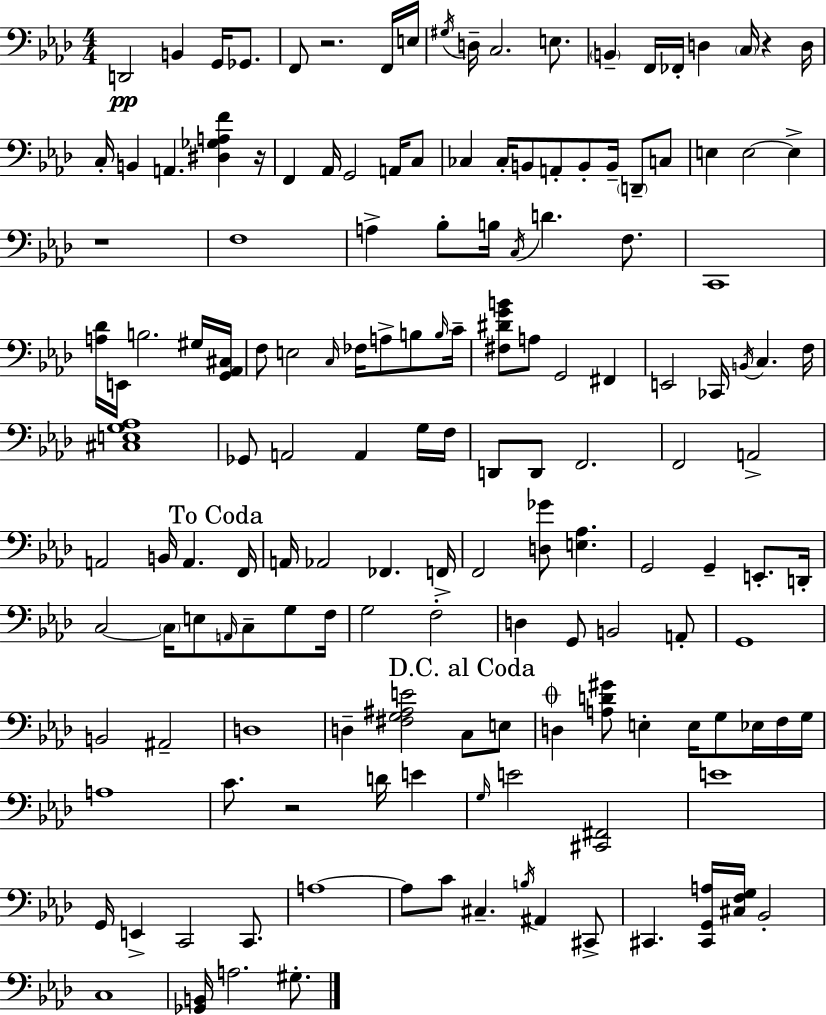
D2/h B2/q G2/s Gb2/e. F2/e R/h. F2/s E3/s {G#3/s} D3/s C3/h. E3/e. B2/q F2/s Fb2/s D3/q C3/s R/q D3/s C3/s B2/q A2/q. [D#3,Gb3,A3,F4]/q R/s F2/q Ab2/s G2/h A2/s C3/e Cb3/q Cb3/s B2/e A2/e B2/e B2/s D2/e C3/e E3/q E3/h E3/q R/w F3/w A3/q Bb3/e B3/s {C3/s} D4/q. F3/e. C2/w [A3,Db4]/s E2/s B3/h. G#3/s [G2,Ab2,C#3]/s F3/e E3/h {C3/s} Fb3/s A3/e B3/e {B3/s} C4/s [F#3,D#4,G4,B4]/e A3/e G2/h F#2/q E2/h Cb2/s {B2/s} C3/q. F3/s [C#3,E3,G3,Ab3]/w Gb2/e A2/h A2/q G3/s F3/s D2/e D2/e F2/h. F2/h A2/h A2/h B2/s A2/q. F2/s A2/s Ab2/h Fb2/q. F2/s F2/h [D3,Gb4]/e [E3,Ab3]/q. G2/h G2/q E2/e. D2/s C3/h C3/s E3/e {A2/s} C3/e G3/e F3/s G3/h F3/h D3/q G2/e B2/h A2/e G2/w B2/h A#2/h D3/w D3/q [F#3,G3,A#3,E4]/h C3/e E3/e D3/q [A3,D4,G#4]/e E3/q E3/s G3/e Eb3/s F3/s G3/s A3/w C4/e. R/h D4/s E4/q {G3/s} E4/h [C#2,F#2]/h E4/w G2/s E2/q C2/h C2/e. A3/w A3/e C4/e C#3/q. {B3/s} A#2/q C#2/e C#2/q. [C#2,G2,A3]/s [C#3,F3,G3]/s Bb2/h C3/w [Gb2,B2]/s A3/h. G#3/e.